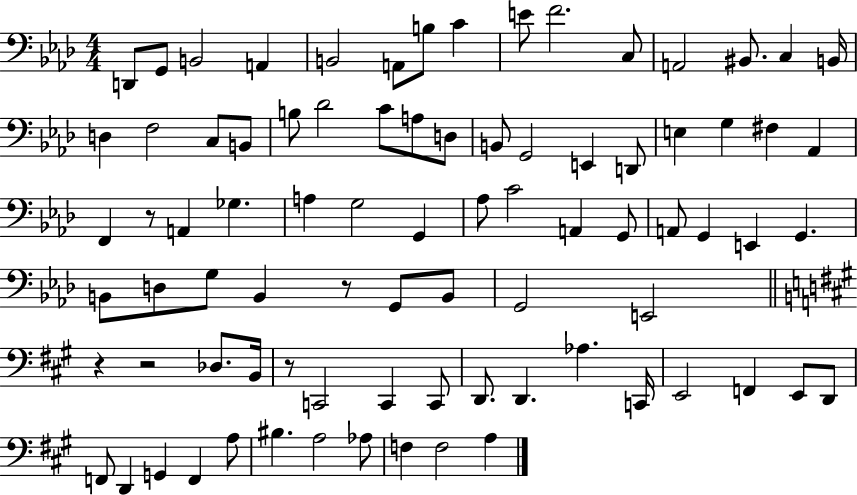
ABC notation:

X:1
T:
M:4/4
L:1/8
K:Ab clef=bass
=D,, G,, =B,,4 =A,,2 | =B,,4 =A,, =B, C2 | =E F6 C, | =A,,4 ^B,,3/2 C,2 =B,,/2 |
=D,2 F,4 C, =B,, | =B, D4 C =A, =D, | =B,, G,,4 =E,,2 =D,, | =E,2 G,2 ^F,2 A,,2 |
F,,2 z =A,,2 _G,3 | =A,2 G,4 G,,2 | A, C4 =A,,2 G,, | =A,, G,,2 =E,,2 G,,3 |
=B,, =D, G, =B,,2 z G,, =B,, | G,,4 =E,,4 ||
K:A clef=bass
z2 z4 _D,3/2 B,,/2 | z =C,,4 =C,,2 =C,, | D,,3/2 D,,3 _A,3 =C,,/2 | E,,4 =F,,2 E,, D,, |
=F,, D,,2 =G,,2 =F,,2 A, | ^B,3 A,4 _A, | =F,2 =F,4 A,2 |]